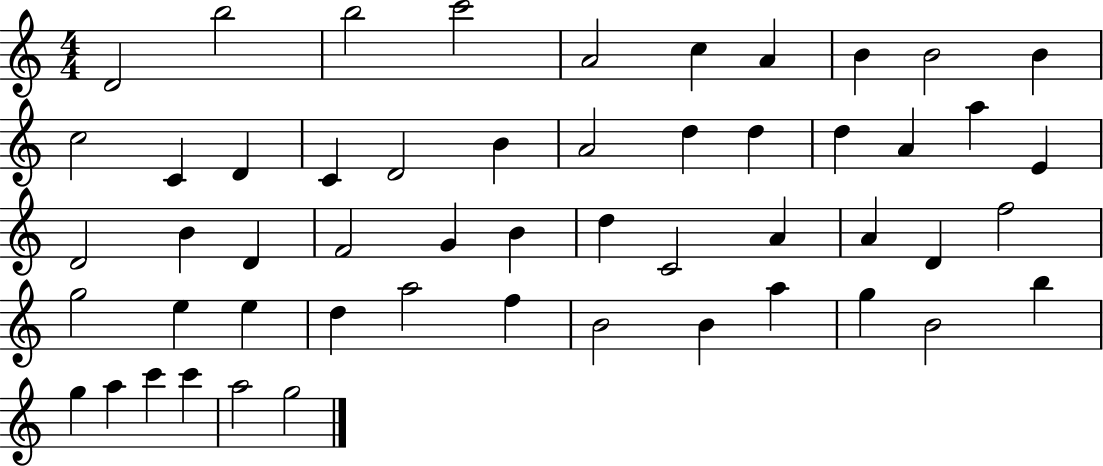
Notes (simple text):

D4/h B5/h B5/h C6/h A4/h C5/q A4/q B4/q B4/h B4/q C5/h C4/q D4/q C4/q D4/h B4/q A4/h D5/q D5/q D5/q A4/q A5/q E4/q D4/h B4/q D4/q F4/h G4/q B4/q D5/q C4/h A4/q A4/q D4/q F5/h G5/h E5/q E5/q D5/q A5/h F5/q B4/h B4/q A5/q G5/q B4/h B5/q G5/q A5/q C6/q C6/q A5/h G5/h